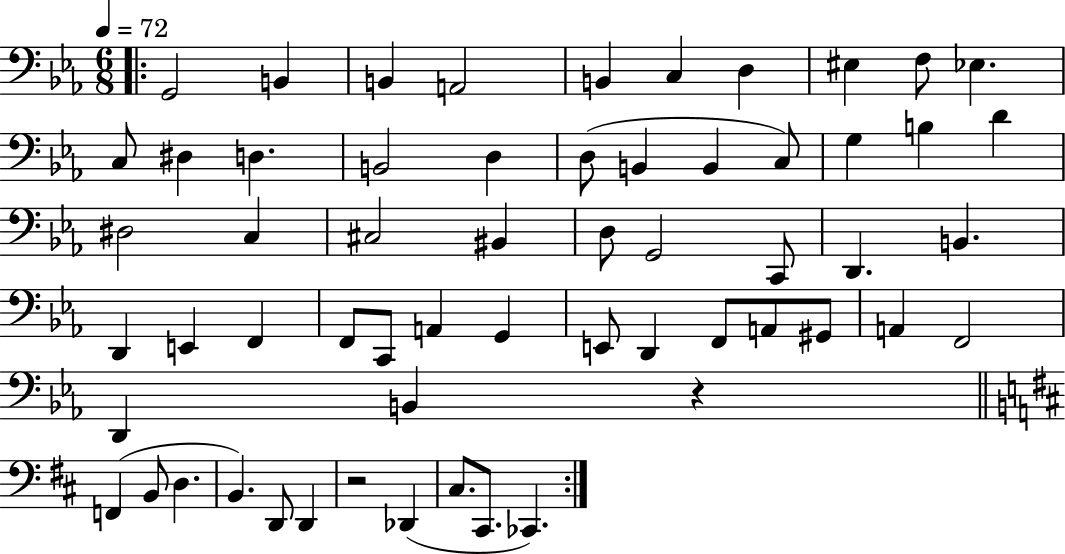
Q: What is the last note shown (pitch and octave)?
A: Cb2